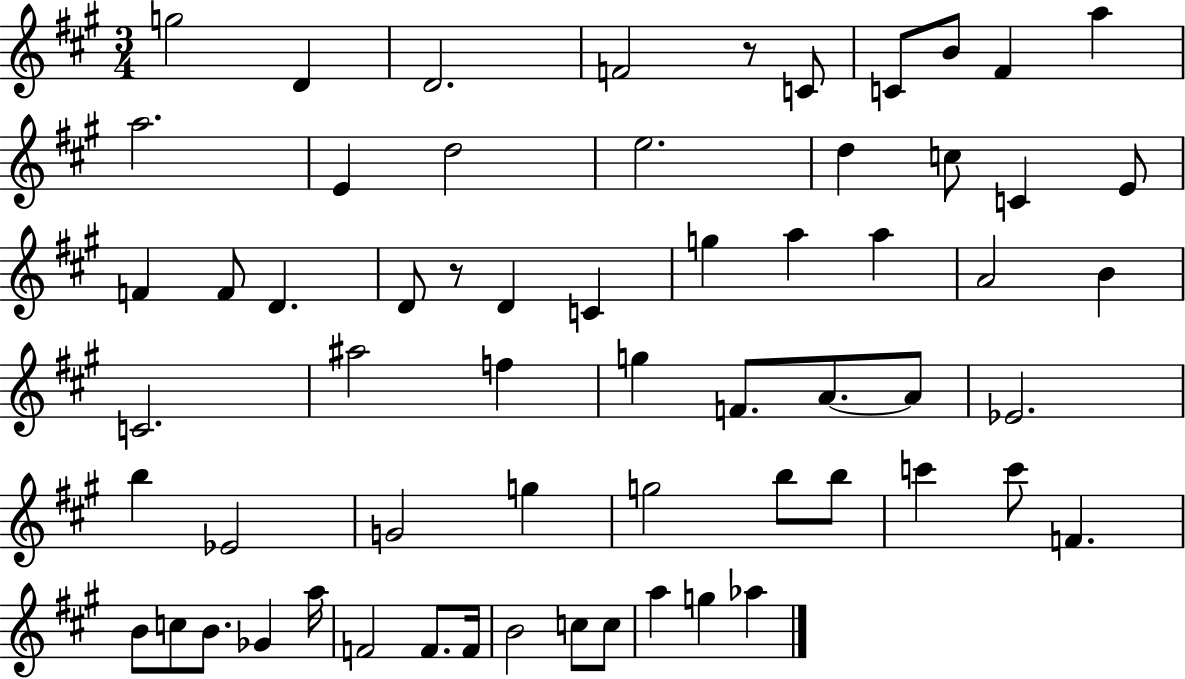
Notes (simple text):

G5/h D4/q D4/h. F4/h R/e C4/e C4/e B4/e F#4/q A5/q A5/h. E4/q D5/h E5/h. D5/q C5/e C4/q E4/e F4/q F4/e D4/q. D4/e R/e D4/q C4/q G5/q A5/q A5/q A4/h B4/q C4/h. A#5/h F5/q G5/q F4/e. A4/e. A4/e Eb4/h. B5/q Eb4/h G4/h G5/q G5/h B5/e B5/e C6/q C6/e F4/q. B4/e C5/e B4/e. Gb4/q A5/s F4/h F4/e. F4/s B4/h C5/e C5/e A5/q G5/q Ab5/q